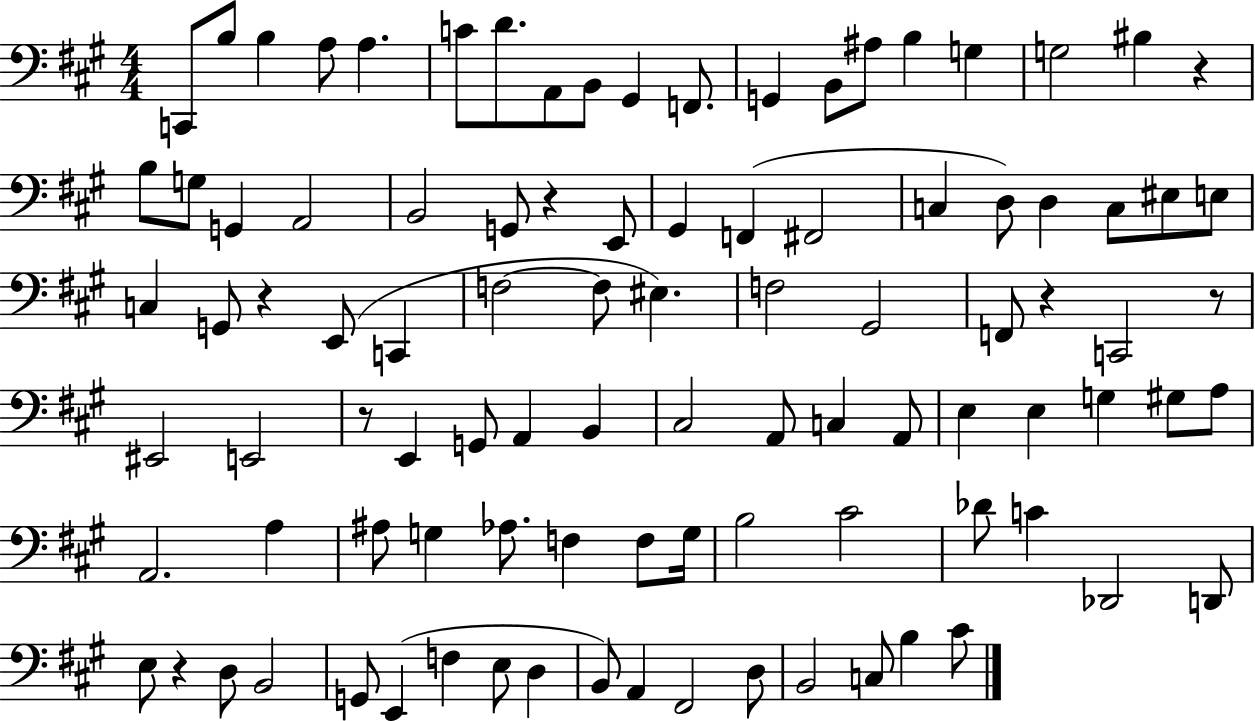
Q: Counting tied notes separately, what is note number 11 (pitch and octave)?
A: F2